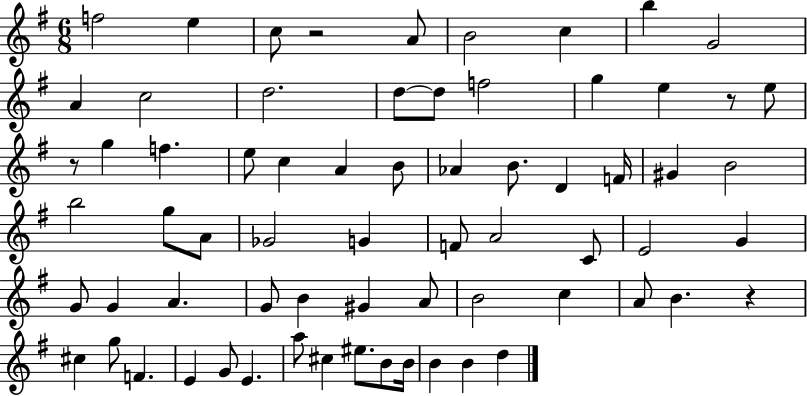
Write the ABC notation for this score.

X:1
T:
M:6/8
L:1/8
K:G
=f4 e2 | c z4 A | B4 c2 | b2 G4 |
A2 c4 | d6 | d- d =f4 | g2 e2 z e |
z g2 =f3 | e c2 A2 B | _A2 B3/2 D2 =F/2 | ^G2 B4 |
b4 g A | _G4 =G2 | =F A4 C | E4 G2 |
G G2 A3 | G B2 ^G2 A | B4 c2 | A B3 z2 |
^c2 g =F3 | E2 G E3 | a ^c2 ^e3/2 B B/2 | B2 B2 d2 |]